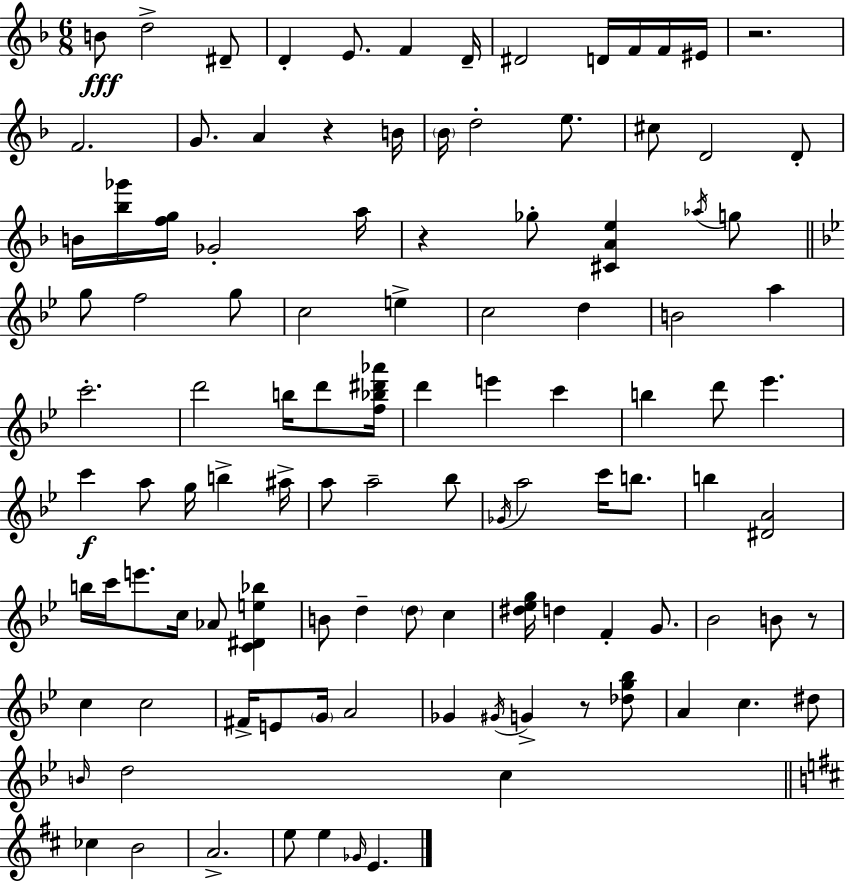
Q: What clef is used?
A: treble